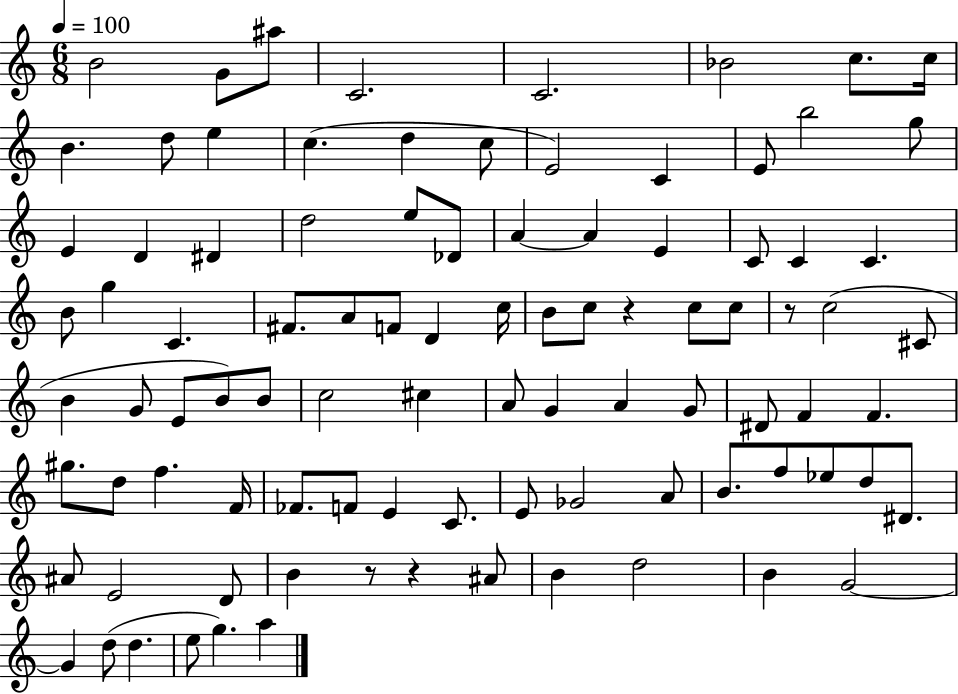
B4/h G4/e A#5/e C4/h. C4/h. Bb4/h C5/e. C5/s B4/q. D5/e E5/q C5/q. D5/q C5/e E4/h C4/q E4/e B5/h G5/e E4/q D4/q D#4/q D5/h E5/e Db4/e A4/q A4/q E4/q C4/e C4/q C4/q. B4/e G5/q C4/q. F#4/e. A4/e F4/e D4/q C5/s B4/e C5/e R/q C5/e C5/e R/e C5/h C#4/e B4/q G4/e E4/e B4/e B4/e C5/h C#5/q A4/e G4/q A4/q G4/e D#4/e F4/q F4/q. G#5/e. D5/e F5/q. F4/s Fb4/e. F4/e E4/q C4/e. E4/e Gb4/h A4/e B4/e. F5/e Eb5/e D5/e D#4/e. A#4/e E4/h D4/e B4/q R/e R/q A#4/e B4/q D5/h B4/q G4/h G4/q D5/e D5/q. E5/e G5/q. A5/q